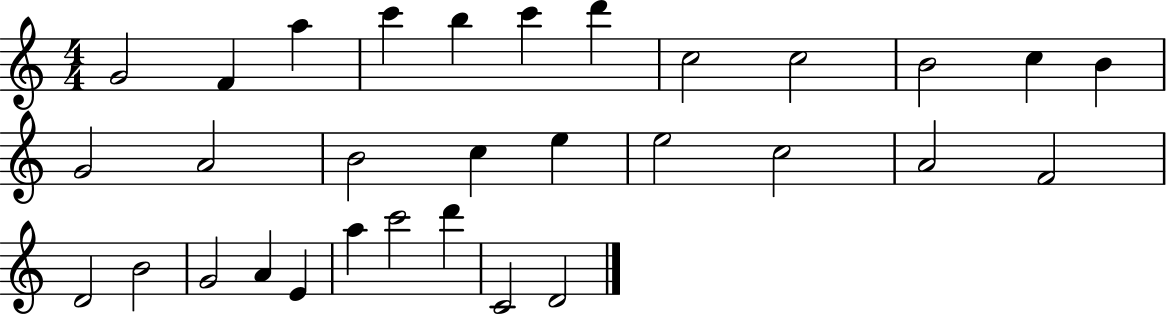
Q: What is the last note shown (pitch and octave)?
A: D4